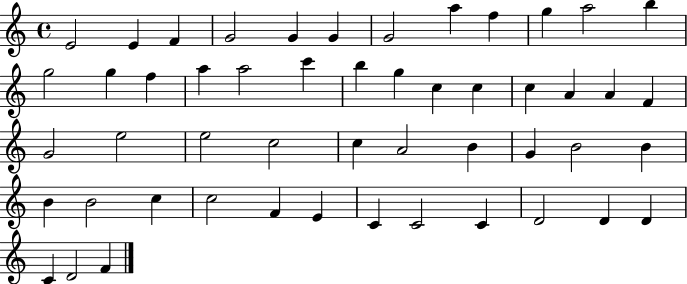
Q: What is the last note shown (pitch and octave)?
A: F4